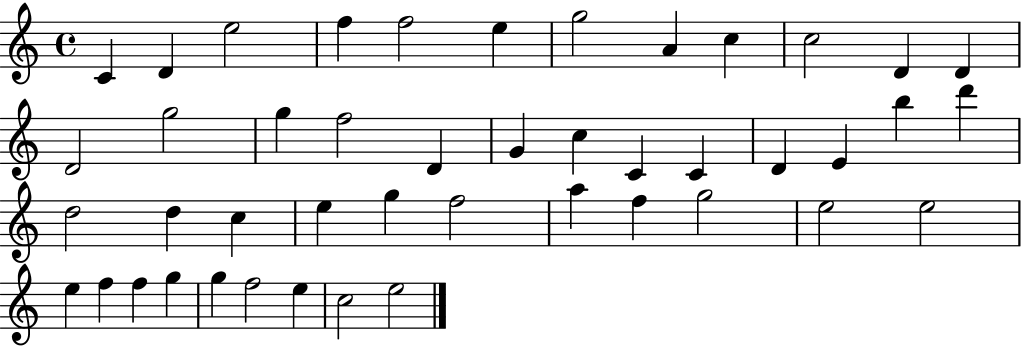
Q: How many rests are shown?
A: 0